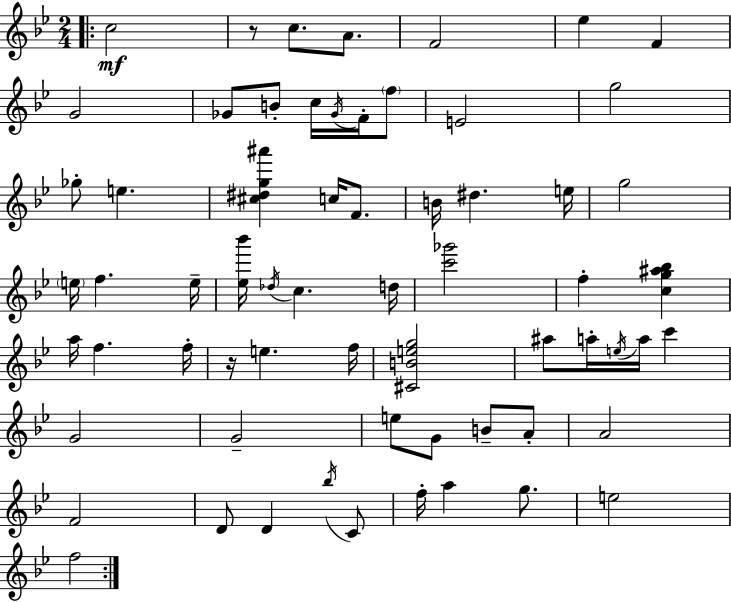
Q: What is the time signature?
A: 2/4